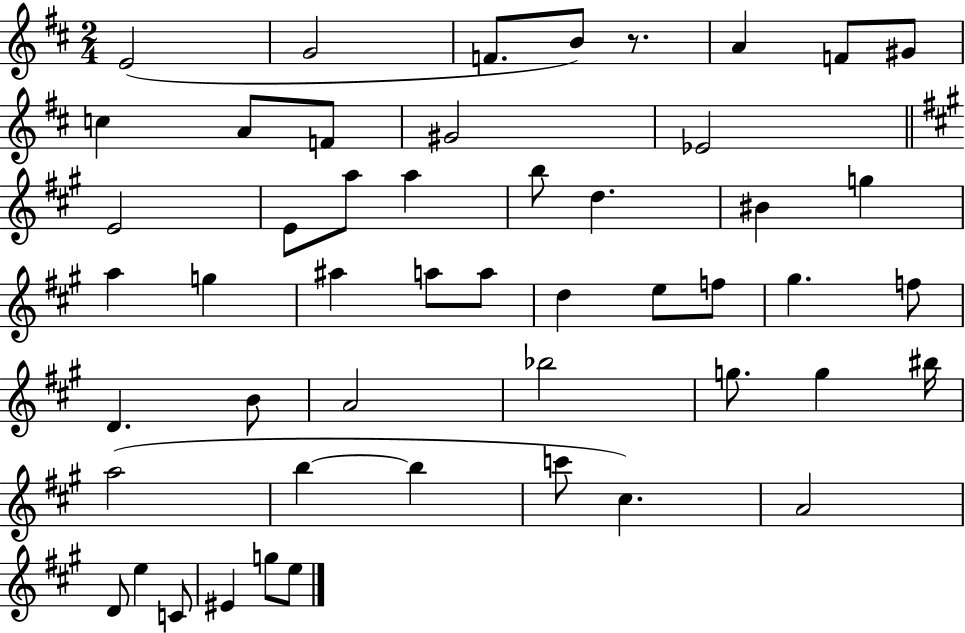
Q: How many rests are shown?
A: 1